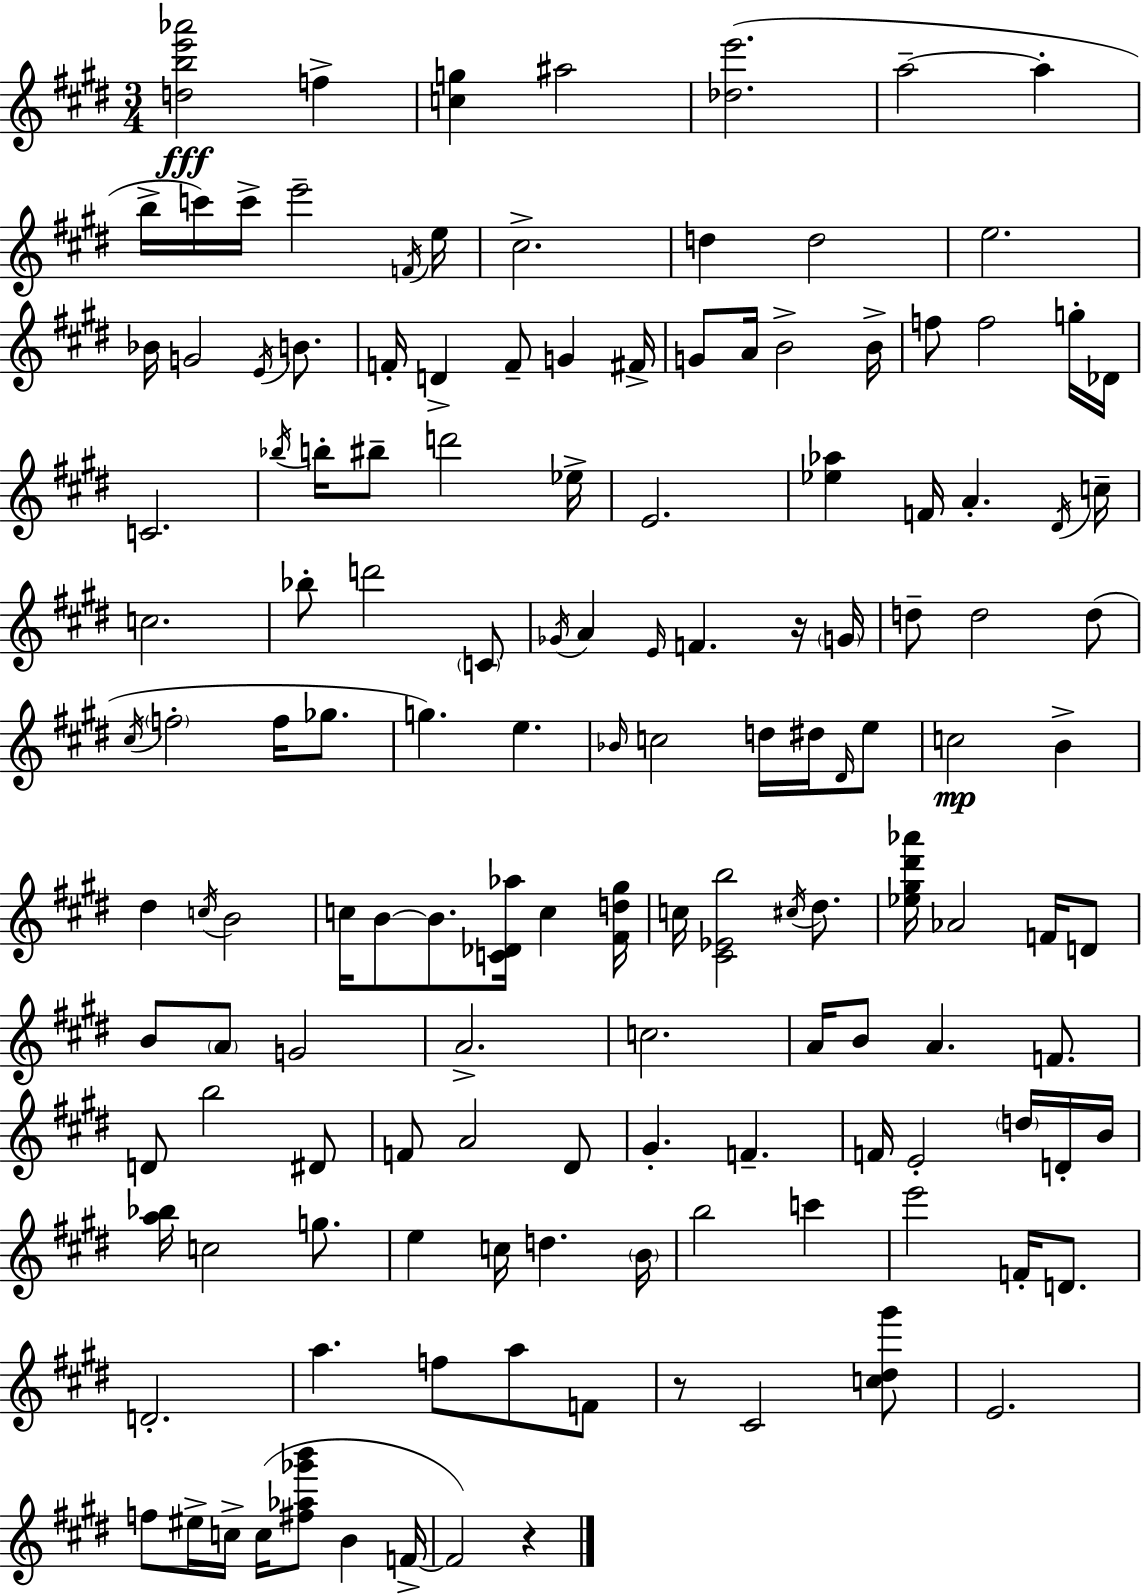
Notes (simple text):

[D5,B5,E6,Ab6]/h F5/q [C5,G5]/q A#5/h [Db5,E6]/h. A5/h A5/q B5/s C6/s C6/s E6/h {F4/s} E5/s C#5/h. D5/q D5/h E5/h. Bb4/s G4/h {E4/s} B4/e. F4/s D4/q F4/e G4/q F#4/s G4/e A4/s B4/h B4/s F5/e F5/h G5/s Db4/s C4/h. {Bb5/s} B5/s B#5/e D6/h Eb5/s E4/h. [Eb5,Ab5]/q F4/s A4/q. {D#4/s} C5/s C5/h. Bb5/e D6/h C4/e {Gb4/s} A4/q {E4/s} F4/q. R/s G4/s D5/e D5/h D5/e {C#5/s} F5/h F5/s Gb5/e. G5/q. E5/q. {Bb4/s} C5/h D5/s D#5/s {D#4/s} E5/e C5/h B4/q D#5/q {C5/s} B4/h C5/s B4/e B4/e. [C4,Db4,Ab5]/s C5/q [F#4,D5,G#5]/s C5/s [C#4,Eb4,B5]/h {C#5/s} D#5/e. [Eb5,G#5,D#6,Ab6]/s Ab4/h F4/s D4/e B4/e A4/e G4/h A4/h. C5/h. A4/s B4/e A4/q. F4/e. D4/e B5/h D#4/e F4/e A4/h D#4/e G#4/q. F4/q. F4/s E4/h D5/s D4/s B4/s [A5,Bb5]/s C5/h G5/e. E5/q C5/s D5/q. B4/s B5/h C6/q E6/h F4/s D4/e. D4/h. A5/q. F5/e A5/e F4/e R/e C#4/h [C5,D#5,G#6]/e E4/h. F5/e E#5/s C5/s C5/s [F#5,Ab5,Gb6,B6]/e B4/q F4/s F4/h R/q